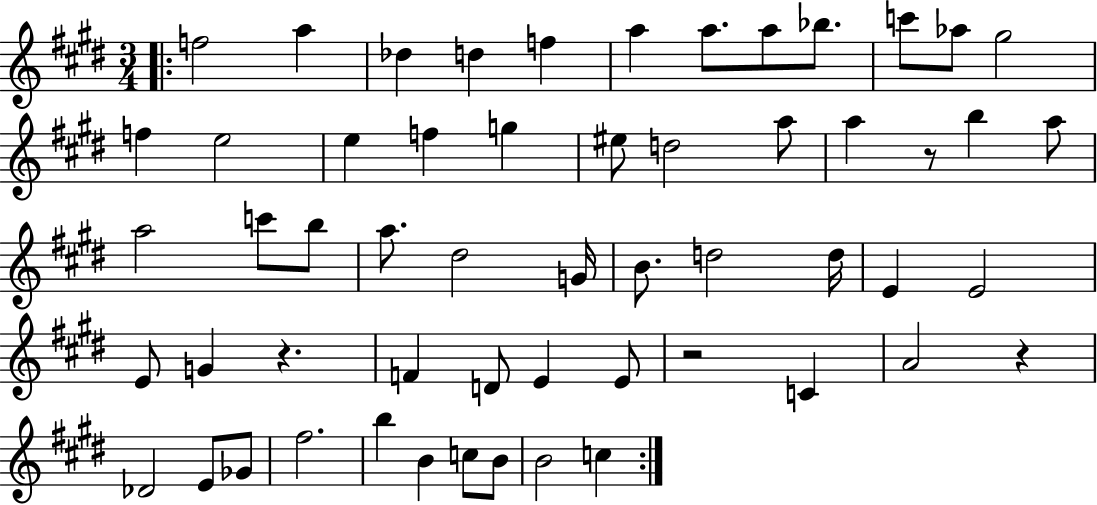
X:1
T:
M:3/4
L:1/8
K:E
|: =f4 a2 | _d2 =d2 =f2 | a2 a3/2 a _b3/2 | =c' _a g4 |
=f2 e4 | e2 =f2 =g2 | ^e =d4 a | a2 z b2 a |
a4 =c' b | a3/2 d4 =G/2 | B3/2 =d4 =d/2 | E2 E4 |
E =G2 z3 | =F2 =D E2 E | z4 =C2 | A4 z2 |
_D4 E _G | f6 | b2 B2 =c B | B4 =c2 :|